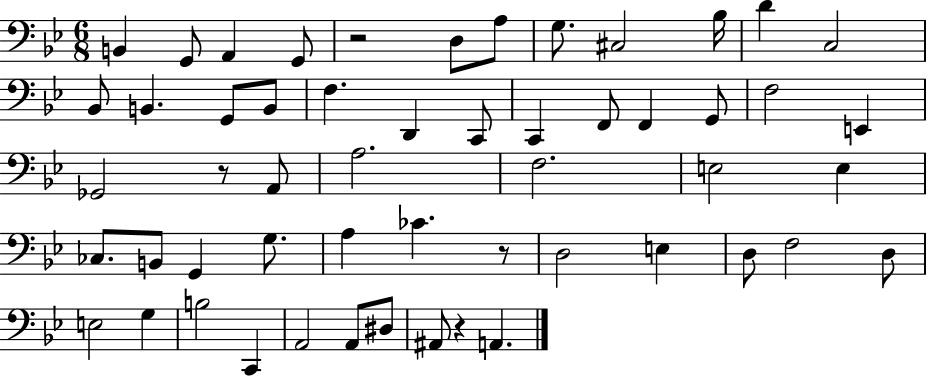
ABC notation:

X:1
T:
M:6/8
L:1/8
K:Bb clef=bass
=B,,2 G,, A,,2 G,, | z4 D, A, | G,3/2 ^C,4 B,/2 | D2 C,4 |
B,, =B,,3 G,, =B,, | F,3 D,,2 C,, | C,,2 F,, F,,2 G,, | F,4 =E,,2 |
_G,,4 z A,, | A,6 | F,6 | =E,4 =E,2 |
_C,3/2 =B,, G,,2 G,3/2 | A,2 _C3 z | D,4 =E,2 | D, F,4 D, |
=E,4 G,2 | =B,4 C,,2 | A,,4 A,, ^D, | ^A,, z2 =A,,3 |]